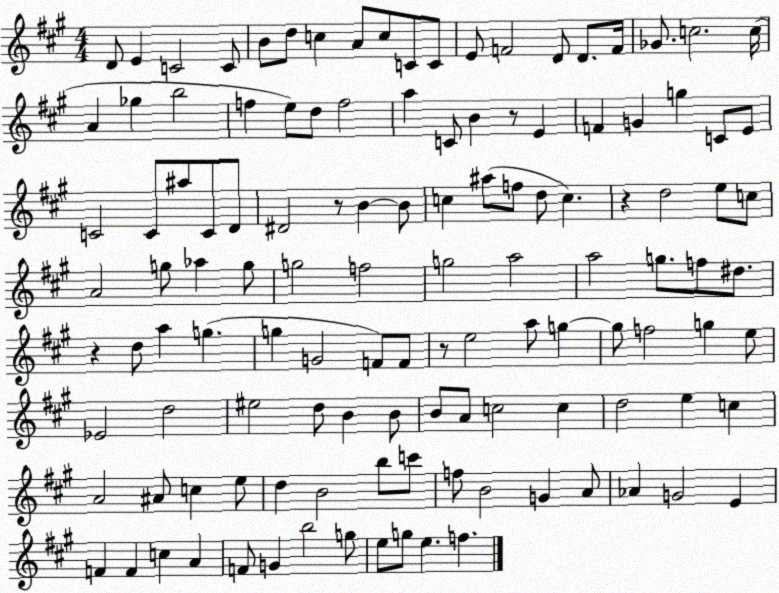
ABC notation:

X:1
T:
M:4/4
L:1/8
K:A
D E2 =C4 =C | B d =c2 A =c =C =C | E =F4 D D3/2 =F/2 | _G3/2 =c6 (=c/2 |
A2 _g2 b4 | =f2 e) d =f4 | a2 =C B2 z E2 | =F2 =G2 =g2 =C E |
=C4 =C ^a =C D | ^D4 z B2- B | =c2 (^a =f d =c3) | z2 d4 e =c |
A4 =g _a2 =g | =g4 =f4 | =g4 a4 | a4 =g3/2 =f ^d3/2 |
z2 d a2 (=g3 | =g2 =G4 =F) =F | z e4 a =g2- | =g =f4 =g2 e |
_E4 d4 | ^e4 d B2 B | B A =c4 =c2 | d4 e2 =c2 |
A4 ^A =c2 e | d2 B4 b =c' | =f B4 =G2 A | _A2 =G4 E2 |
=F2 =F2 =c2 A2 | =F =G2 b4 =g | e =g e3 =f3 |]